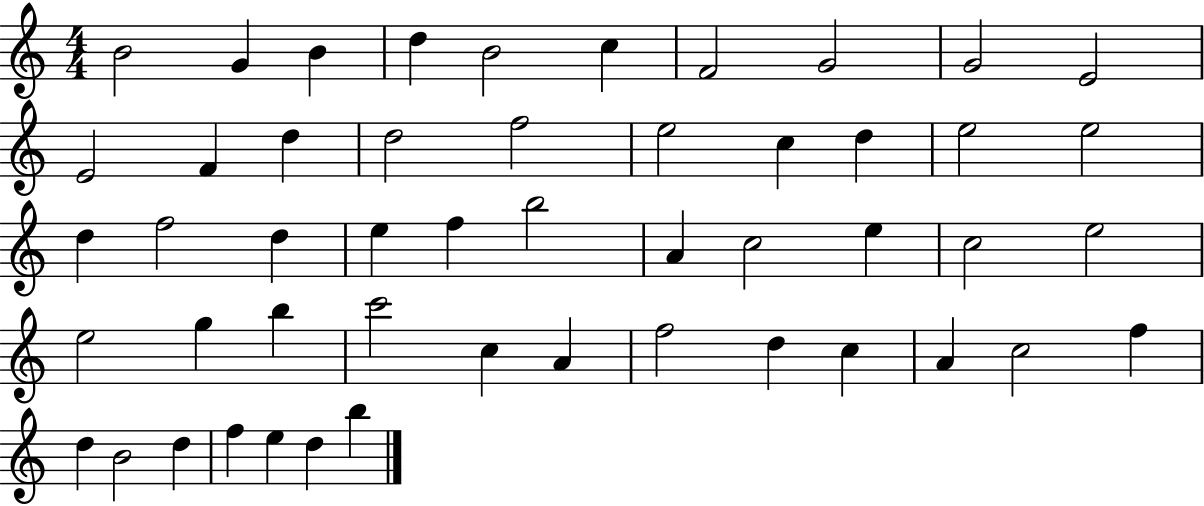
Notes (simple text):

B4/h G4/q B4/q D5/q B4/h C5/q F4/h G4/h G4/h E4/h E4/h F4/q D5/q D5/h F5/h E5/h C5/q D5/q E5/h E5/h D5/q F5/h D5/q E5/q F5/q B5/h A4/q C5/h E5/q C5/h E5/h E5/h G5/q B5/q C6/h C5/q A4/q F5/h D5/q C5/q A4/q C5/h F5/q D5/q B4/h D5/q F5/q E5/q D5/q B5/q